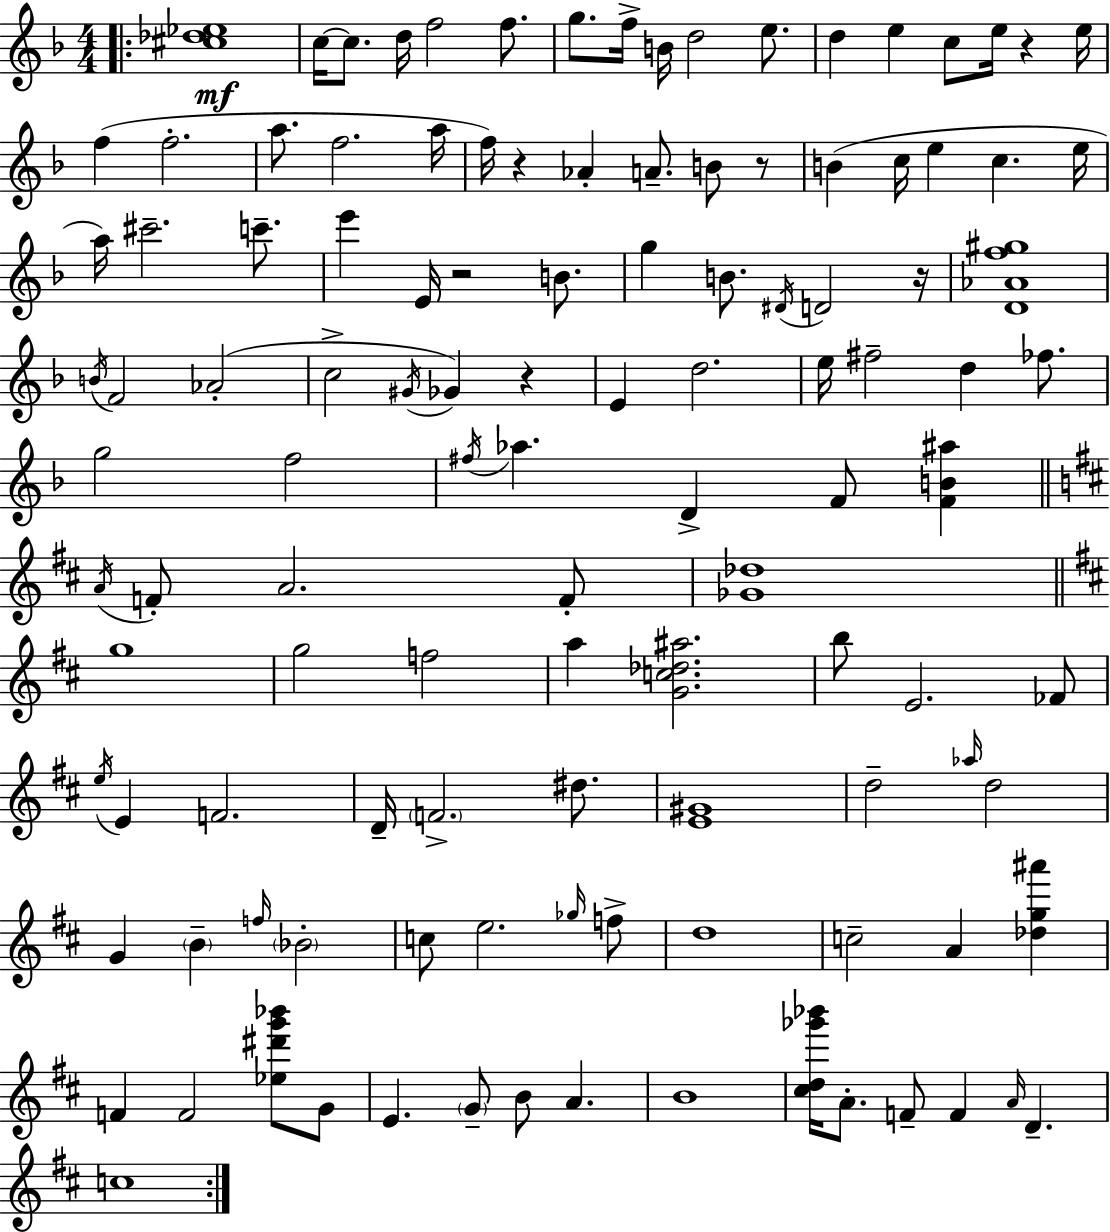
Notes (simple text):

[C#5,Db5,Eb5]/w C5/s C5/e. D5/s F5/h F5/e. G5/e. F5/s B4/s D5/h E5/e. D5/q E5/q C5/e E5/s R/q E5/s F5/q F5/h. A5/e. F5/h. A5/s F5/s R/q Ab4/q A4/e. B4/e R/e B4/q C5/s E5/q C5/q. E5/s A5/s C#6/h. C6/e. E6/q E4/s R/h B4/e. G5/q B4/e. {D#4/s} D4/h R/s [D4,Ab4,F5,G#5]/w {B4/s} F4/h Ab4/h C5/h {G#4/s} Gb4/q R/q E4/q D5/h. E5/s F#5/h D5/q Fb5/e. G5/h F5/h {F#5/s} Ab5/q. D4/q F4/e [F4,B4,A#5]/q {A4/s} F4/e A4/h. F4/e [Gb4,Db5]/w G5/w G5/h F5/h A5/q [G4,C5,Db5,A#5]/h. B5/e E4/h. Fb4/e {E5/s} E4/q F4/h. D4/s F4/h. D#5/e. [E4,G#4]/w D5/h {Ab5/s} D5/h G4/q B4/q {F5/s} Bb4/h C5/e E5/h. {Gb5/s} F5/e D5/w C5/h A4/q [Db5,G5,A#6]/q F4/q F4/h [Eb5,D#6,G6,Bb6]/e G4/e E4/q. G4/e B4/e A4/q. B4/w [C#5,D5,Gb6,Bb6]/s A4/e. F4/e F4/q {A4/s} D4/q. C5/w